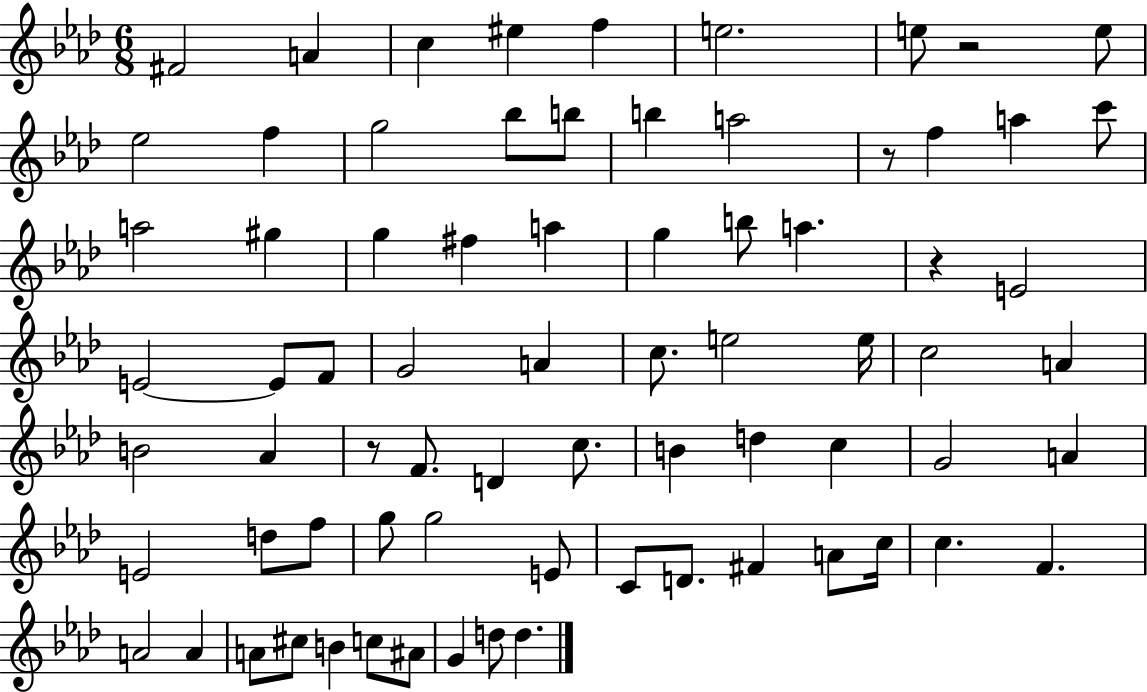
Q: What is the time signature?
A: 6/8